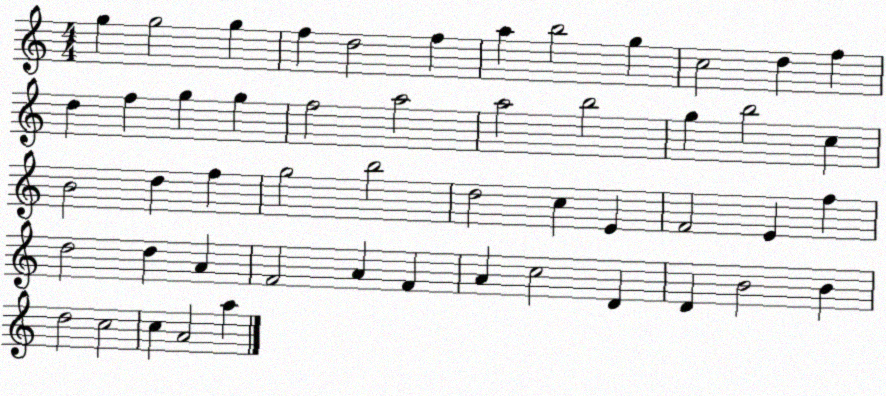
X:1
T:
M:4/4
L:1/8
K:C
g2 g4 g2 | f2 d4 f2 | a2 b4 g2 | c4 d2 f2 |
d2 f2 g2 g2 | f4 a4 | a4 b4 | g2 b4 c2 |
B4 d2 f2 | g4 b4 | d4 c2 E2 | F4 E2 f2 |
d4 d2 A2 | F4 A2 F2 | A2 c4 D2 | D2 B4 B2 |
d4 c4 | c2 A4 a2 |]